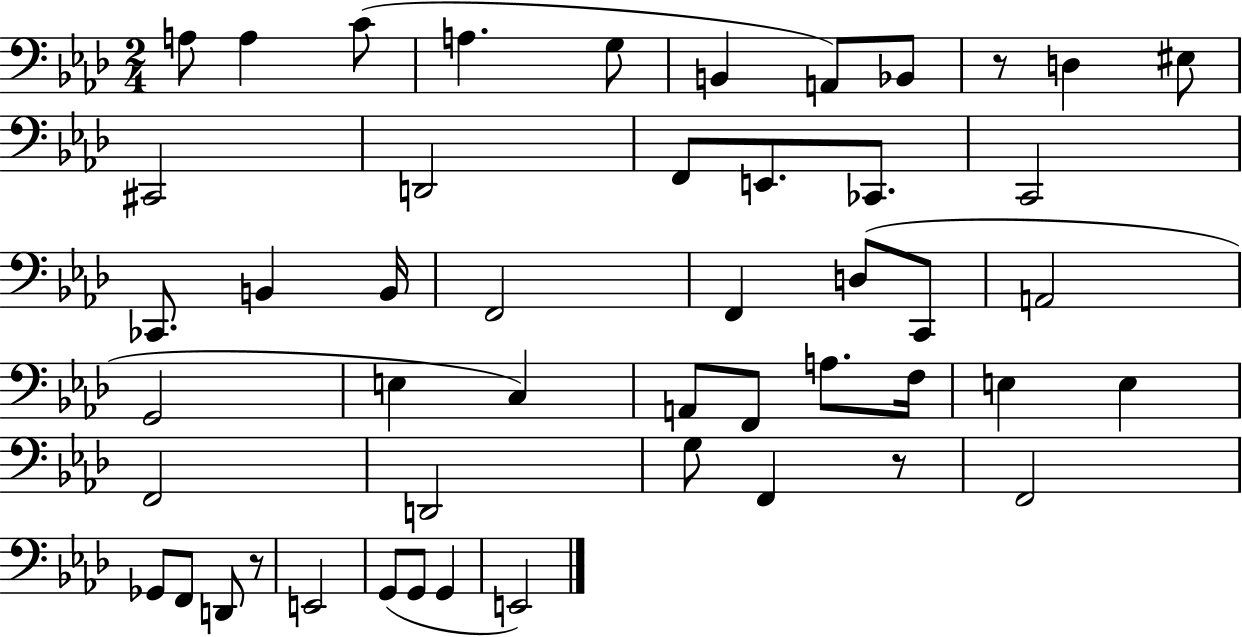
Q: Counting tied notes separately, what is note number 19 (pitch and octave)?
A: B2